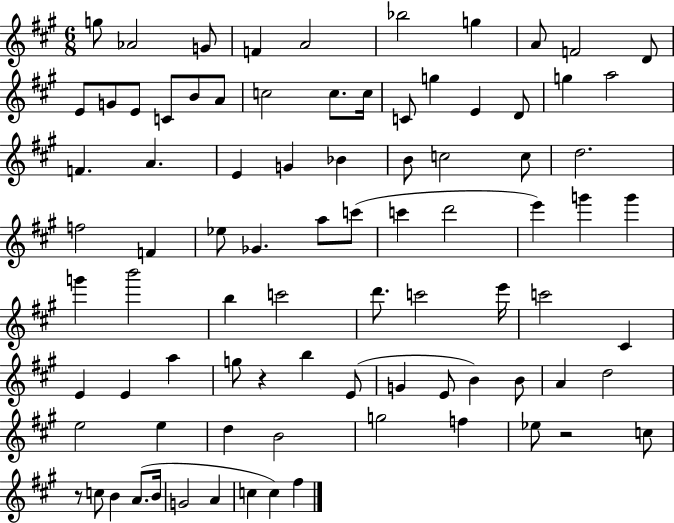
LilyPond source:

{
  \clef treble
  \numericTimeSignature
  \time 6/8
  \key a \major
  g''8 aes'2 g'8 | f'4 a'2 | bes''2 g''4 | a'8 f'2 d'8 | \break e'8 g'8 e'8 c'8 b'8 a'8 | c''2 c''8. c''16 | c'8 g''4 e'4 d'8 | g''4 a''2 | \break f'4. a'4. | e'4 g'4 bes'4 | b'8 c''2 c''8 | d''2. | \break f''2 f'4 | ees''8 ges'4. a''8 c'''8( | c'''4 d'''2 | e'''4) g'''4 g'''4 | \break g'''4 b'''2 | b''4 c'''2 | d'''8. c'''2 e'''16 | c'''2 cis'4 | \break e'4 e'4 a''4 | g''8 r4 b''4 e'8( | g'4 e'8 b'4) b'8 | a'4 d''2 | \break e''2 e''4 | d''4 b'2 | g''2 f''4 | ees''8 r2 c''8 | \break r8 c''8 b'4 a'8.( b'16 | g'2 a'4 | c''4 c''4) fis''4 | \bar "|."
}